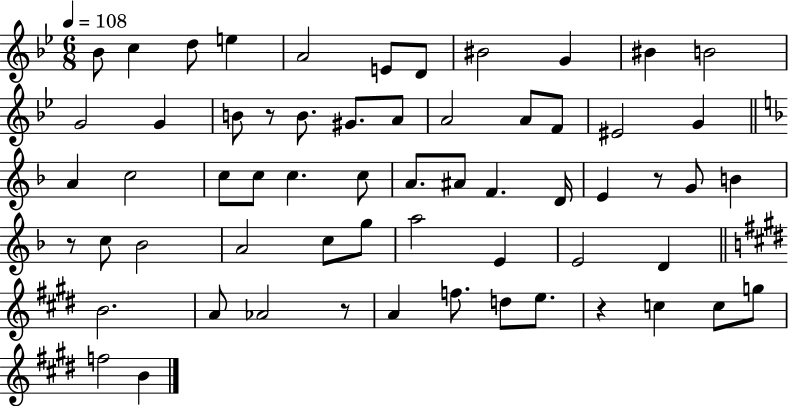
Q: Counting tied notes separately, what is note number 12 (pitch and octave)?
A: G4